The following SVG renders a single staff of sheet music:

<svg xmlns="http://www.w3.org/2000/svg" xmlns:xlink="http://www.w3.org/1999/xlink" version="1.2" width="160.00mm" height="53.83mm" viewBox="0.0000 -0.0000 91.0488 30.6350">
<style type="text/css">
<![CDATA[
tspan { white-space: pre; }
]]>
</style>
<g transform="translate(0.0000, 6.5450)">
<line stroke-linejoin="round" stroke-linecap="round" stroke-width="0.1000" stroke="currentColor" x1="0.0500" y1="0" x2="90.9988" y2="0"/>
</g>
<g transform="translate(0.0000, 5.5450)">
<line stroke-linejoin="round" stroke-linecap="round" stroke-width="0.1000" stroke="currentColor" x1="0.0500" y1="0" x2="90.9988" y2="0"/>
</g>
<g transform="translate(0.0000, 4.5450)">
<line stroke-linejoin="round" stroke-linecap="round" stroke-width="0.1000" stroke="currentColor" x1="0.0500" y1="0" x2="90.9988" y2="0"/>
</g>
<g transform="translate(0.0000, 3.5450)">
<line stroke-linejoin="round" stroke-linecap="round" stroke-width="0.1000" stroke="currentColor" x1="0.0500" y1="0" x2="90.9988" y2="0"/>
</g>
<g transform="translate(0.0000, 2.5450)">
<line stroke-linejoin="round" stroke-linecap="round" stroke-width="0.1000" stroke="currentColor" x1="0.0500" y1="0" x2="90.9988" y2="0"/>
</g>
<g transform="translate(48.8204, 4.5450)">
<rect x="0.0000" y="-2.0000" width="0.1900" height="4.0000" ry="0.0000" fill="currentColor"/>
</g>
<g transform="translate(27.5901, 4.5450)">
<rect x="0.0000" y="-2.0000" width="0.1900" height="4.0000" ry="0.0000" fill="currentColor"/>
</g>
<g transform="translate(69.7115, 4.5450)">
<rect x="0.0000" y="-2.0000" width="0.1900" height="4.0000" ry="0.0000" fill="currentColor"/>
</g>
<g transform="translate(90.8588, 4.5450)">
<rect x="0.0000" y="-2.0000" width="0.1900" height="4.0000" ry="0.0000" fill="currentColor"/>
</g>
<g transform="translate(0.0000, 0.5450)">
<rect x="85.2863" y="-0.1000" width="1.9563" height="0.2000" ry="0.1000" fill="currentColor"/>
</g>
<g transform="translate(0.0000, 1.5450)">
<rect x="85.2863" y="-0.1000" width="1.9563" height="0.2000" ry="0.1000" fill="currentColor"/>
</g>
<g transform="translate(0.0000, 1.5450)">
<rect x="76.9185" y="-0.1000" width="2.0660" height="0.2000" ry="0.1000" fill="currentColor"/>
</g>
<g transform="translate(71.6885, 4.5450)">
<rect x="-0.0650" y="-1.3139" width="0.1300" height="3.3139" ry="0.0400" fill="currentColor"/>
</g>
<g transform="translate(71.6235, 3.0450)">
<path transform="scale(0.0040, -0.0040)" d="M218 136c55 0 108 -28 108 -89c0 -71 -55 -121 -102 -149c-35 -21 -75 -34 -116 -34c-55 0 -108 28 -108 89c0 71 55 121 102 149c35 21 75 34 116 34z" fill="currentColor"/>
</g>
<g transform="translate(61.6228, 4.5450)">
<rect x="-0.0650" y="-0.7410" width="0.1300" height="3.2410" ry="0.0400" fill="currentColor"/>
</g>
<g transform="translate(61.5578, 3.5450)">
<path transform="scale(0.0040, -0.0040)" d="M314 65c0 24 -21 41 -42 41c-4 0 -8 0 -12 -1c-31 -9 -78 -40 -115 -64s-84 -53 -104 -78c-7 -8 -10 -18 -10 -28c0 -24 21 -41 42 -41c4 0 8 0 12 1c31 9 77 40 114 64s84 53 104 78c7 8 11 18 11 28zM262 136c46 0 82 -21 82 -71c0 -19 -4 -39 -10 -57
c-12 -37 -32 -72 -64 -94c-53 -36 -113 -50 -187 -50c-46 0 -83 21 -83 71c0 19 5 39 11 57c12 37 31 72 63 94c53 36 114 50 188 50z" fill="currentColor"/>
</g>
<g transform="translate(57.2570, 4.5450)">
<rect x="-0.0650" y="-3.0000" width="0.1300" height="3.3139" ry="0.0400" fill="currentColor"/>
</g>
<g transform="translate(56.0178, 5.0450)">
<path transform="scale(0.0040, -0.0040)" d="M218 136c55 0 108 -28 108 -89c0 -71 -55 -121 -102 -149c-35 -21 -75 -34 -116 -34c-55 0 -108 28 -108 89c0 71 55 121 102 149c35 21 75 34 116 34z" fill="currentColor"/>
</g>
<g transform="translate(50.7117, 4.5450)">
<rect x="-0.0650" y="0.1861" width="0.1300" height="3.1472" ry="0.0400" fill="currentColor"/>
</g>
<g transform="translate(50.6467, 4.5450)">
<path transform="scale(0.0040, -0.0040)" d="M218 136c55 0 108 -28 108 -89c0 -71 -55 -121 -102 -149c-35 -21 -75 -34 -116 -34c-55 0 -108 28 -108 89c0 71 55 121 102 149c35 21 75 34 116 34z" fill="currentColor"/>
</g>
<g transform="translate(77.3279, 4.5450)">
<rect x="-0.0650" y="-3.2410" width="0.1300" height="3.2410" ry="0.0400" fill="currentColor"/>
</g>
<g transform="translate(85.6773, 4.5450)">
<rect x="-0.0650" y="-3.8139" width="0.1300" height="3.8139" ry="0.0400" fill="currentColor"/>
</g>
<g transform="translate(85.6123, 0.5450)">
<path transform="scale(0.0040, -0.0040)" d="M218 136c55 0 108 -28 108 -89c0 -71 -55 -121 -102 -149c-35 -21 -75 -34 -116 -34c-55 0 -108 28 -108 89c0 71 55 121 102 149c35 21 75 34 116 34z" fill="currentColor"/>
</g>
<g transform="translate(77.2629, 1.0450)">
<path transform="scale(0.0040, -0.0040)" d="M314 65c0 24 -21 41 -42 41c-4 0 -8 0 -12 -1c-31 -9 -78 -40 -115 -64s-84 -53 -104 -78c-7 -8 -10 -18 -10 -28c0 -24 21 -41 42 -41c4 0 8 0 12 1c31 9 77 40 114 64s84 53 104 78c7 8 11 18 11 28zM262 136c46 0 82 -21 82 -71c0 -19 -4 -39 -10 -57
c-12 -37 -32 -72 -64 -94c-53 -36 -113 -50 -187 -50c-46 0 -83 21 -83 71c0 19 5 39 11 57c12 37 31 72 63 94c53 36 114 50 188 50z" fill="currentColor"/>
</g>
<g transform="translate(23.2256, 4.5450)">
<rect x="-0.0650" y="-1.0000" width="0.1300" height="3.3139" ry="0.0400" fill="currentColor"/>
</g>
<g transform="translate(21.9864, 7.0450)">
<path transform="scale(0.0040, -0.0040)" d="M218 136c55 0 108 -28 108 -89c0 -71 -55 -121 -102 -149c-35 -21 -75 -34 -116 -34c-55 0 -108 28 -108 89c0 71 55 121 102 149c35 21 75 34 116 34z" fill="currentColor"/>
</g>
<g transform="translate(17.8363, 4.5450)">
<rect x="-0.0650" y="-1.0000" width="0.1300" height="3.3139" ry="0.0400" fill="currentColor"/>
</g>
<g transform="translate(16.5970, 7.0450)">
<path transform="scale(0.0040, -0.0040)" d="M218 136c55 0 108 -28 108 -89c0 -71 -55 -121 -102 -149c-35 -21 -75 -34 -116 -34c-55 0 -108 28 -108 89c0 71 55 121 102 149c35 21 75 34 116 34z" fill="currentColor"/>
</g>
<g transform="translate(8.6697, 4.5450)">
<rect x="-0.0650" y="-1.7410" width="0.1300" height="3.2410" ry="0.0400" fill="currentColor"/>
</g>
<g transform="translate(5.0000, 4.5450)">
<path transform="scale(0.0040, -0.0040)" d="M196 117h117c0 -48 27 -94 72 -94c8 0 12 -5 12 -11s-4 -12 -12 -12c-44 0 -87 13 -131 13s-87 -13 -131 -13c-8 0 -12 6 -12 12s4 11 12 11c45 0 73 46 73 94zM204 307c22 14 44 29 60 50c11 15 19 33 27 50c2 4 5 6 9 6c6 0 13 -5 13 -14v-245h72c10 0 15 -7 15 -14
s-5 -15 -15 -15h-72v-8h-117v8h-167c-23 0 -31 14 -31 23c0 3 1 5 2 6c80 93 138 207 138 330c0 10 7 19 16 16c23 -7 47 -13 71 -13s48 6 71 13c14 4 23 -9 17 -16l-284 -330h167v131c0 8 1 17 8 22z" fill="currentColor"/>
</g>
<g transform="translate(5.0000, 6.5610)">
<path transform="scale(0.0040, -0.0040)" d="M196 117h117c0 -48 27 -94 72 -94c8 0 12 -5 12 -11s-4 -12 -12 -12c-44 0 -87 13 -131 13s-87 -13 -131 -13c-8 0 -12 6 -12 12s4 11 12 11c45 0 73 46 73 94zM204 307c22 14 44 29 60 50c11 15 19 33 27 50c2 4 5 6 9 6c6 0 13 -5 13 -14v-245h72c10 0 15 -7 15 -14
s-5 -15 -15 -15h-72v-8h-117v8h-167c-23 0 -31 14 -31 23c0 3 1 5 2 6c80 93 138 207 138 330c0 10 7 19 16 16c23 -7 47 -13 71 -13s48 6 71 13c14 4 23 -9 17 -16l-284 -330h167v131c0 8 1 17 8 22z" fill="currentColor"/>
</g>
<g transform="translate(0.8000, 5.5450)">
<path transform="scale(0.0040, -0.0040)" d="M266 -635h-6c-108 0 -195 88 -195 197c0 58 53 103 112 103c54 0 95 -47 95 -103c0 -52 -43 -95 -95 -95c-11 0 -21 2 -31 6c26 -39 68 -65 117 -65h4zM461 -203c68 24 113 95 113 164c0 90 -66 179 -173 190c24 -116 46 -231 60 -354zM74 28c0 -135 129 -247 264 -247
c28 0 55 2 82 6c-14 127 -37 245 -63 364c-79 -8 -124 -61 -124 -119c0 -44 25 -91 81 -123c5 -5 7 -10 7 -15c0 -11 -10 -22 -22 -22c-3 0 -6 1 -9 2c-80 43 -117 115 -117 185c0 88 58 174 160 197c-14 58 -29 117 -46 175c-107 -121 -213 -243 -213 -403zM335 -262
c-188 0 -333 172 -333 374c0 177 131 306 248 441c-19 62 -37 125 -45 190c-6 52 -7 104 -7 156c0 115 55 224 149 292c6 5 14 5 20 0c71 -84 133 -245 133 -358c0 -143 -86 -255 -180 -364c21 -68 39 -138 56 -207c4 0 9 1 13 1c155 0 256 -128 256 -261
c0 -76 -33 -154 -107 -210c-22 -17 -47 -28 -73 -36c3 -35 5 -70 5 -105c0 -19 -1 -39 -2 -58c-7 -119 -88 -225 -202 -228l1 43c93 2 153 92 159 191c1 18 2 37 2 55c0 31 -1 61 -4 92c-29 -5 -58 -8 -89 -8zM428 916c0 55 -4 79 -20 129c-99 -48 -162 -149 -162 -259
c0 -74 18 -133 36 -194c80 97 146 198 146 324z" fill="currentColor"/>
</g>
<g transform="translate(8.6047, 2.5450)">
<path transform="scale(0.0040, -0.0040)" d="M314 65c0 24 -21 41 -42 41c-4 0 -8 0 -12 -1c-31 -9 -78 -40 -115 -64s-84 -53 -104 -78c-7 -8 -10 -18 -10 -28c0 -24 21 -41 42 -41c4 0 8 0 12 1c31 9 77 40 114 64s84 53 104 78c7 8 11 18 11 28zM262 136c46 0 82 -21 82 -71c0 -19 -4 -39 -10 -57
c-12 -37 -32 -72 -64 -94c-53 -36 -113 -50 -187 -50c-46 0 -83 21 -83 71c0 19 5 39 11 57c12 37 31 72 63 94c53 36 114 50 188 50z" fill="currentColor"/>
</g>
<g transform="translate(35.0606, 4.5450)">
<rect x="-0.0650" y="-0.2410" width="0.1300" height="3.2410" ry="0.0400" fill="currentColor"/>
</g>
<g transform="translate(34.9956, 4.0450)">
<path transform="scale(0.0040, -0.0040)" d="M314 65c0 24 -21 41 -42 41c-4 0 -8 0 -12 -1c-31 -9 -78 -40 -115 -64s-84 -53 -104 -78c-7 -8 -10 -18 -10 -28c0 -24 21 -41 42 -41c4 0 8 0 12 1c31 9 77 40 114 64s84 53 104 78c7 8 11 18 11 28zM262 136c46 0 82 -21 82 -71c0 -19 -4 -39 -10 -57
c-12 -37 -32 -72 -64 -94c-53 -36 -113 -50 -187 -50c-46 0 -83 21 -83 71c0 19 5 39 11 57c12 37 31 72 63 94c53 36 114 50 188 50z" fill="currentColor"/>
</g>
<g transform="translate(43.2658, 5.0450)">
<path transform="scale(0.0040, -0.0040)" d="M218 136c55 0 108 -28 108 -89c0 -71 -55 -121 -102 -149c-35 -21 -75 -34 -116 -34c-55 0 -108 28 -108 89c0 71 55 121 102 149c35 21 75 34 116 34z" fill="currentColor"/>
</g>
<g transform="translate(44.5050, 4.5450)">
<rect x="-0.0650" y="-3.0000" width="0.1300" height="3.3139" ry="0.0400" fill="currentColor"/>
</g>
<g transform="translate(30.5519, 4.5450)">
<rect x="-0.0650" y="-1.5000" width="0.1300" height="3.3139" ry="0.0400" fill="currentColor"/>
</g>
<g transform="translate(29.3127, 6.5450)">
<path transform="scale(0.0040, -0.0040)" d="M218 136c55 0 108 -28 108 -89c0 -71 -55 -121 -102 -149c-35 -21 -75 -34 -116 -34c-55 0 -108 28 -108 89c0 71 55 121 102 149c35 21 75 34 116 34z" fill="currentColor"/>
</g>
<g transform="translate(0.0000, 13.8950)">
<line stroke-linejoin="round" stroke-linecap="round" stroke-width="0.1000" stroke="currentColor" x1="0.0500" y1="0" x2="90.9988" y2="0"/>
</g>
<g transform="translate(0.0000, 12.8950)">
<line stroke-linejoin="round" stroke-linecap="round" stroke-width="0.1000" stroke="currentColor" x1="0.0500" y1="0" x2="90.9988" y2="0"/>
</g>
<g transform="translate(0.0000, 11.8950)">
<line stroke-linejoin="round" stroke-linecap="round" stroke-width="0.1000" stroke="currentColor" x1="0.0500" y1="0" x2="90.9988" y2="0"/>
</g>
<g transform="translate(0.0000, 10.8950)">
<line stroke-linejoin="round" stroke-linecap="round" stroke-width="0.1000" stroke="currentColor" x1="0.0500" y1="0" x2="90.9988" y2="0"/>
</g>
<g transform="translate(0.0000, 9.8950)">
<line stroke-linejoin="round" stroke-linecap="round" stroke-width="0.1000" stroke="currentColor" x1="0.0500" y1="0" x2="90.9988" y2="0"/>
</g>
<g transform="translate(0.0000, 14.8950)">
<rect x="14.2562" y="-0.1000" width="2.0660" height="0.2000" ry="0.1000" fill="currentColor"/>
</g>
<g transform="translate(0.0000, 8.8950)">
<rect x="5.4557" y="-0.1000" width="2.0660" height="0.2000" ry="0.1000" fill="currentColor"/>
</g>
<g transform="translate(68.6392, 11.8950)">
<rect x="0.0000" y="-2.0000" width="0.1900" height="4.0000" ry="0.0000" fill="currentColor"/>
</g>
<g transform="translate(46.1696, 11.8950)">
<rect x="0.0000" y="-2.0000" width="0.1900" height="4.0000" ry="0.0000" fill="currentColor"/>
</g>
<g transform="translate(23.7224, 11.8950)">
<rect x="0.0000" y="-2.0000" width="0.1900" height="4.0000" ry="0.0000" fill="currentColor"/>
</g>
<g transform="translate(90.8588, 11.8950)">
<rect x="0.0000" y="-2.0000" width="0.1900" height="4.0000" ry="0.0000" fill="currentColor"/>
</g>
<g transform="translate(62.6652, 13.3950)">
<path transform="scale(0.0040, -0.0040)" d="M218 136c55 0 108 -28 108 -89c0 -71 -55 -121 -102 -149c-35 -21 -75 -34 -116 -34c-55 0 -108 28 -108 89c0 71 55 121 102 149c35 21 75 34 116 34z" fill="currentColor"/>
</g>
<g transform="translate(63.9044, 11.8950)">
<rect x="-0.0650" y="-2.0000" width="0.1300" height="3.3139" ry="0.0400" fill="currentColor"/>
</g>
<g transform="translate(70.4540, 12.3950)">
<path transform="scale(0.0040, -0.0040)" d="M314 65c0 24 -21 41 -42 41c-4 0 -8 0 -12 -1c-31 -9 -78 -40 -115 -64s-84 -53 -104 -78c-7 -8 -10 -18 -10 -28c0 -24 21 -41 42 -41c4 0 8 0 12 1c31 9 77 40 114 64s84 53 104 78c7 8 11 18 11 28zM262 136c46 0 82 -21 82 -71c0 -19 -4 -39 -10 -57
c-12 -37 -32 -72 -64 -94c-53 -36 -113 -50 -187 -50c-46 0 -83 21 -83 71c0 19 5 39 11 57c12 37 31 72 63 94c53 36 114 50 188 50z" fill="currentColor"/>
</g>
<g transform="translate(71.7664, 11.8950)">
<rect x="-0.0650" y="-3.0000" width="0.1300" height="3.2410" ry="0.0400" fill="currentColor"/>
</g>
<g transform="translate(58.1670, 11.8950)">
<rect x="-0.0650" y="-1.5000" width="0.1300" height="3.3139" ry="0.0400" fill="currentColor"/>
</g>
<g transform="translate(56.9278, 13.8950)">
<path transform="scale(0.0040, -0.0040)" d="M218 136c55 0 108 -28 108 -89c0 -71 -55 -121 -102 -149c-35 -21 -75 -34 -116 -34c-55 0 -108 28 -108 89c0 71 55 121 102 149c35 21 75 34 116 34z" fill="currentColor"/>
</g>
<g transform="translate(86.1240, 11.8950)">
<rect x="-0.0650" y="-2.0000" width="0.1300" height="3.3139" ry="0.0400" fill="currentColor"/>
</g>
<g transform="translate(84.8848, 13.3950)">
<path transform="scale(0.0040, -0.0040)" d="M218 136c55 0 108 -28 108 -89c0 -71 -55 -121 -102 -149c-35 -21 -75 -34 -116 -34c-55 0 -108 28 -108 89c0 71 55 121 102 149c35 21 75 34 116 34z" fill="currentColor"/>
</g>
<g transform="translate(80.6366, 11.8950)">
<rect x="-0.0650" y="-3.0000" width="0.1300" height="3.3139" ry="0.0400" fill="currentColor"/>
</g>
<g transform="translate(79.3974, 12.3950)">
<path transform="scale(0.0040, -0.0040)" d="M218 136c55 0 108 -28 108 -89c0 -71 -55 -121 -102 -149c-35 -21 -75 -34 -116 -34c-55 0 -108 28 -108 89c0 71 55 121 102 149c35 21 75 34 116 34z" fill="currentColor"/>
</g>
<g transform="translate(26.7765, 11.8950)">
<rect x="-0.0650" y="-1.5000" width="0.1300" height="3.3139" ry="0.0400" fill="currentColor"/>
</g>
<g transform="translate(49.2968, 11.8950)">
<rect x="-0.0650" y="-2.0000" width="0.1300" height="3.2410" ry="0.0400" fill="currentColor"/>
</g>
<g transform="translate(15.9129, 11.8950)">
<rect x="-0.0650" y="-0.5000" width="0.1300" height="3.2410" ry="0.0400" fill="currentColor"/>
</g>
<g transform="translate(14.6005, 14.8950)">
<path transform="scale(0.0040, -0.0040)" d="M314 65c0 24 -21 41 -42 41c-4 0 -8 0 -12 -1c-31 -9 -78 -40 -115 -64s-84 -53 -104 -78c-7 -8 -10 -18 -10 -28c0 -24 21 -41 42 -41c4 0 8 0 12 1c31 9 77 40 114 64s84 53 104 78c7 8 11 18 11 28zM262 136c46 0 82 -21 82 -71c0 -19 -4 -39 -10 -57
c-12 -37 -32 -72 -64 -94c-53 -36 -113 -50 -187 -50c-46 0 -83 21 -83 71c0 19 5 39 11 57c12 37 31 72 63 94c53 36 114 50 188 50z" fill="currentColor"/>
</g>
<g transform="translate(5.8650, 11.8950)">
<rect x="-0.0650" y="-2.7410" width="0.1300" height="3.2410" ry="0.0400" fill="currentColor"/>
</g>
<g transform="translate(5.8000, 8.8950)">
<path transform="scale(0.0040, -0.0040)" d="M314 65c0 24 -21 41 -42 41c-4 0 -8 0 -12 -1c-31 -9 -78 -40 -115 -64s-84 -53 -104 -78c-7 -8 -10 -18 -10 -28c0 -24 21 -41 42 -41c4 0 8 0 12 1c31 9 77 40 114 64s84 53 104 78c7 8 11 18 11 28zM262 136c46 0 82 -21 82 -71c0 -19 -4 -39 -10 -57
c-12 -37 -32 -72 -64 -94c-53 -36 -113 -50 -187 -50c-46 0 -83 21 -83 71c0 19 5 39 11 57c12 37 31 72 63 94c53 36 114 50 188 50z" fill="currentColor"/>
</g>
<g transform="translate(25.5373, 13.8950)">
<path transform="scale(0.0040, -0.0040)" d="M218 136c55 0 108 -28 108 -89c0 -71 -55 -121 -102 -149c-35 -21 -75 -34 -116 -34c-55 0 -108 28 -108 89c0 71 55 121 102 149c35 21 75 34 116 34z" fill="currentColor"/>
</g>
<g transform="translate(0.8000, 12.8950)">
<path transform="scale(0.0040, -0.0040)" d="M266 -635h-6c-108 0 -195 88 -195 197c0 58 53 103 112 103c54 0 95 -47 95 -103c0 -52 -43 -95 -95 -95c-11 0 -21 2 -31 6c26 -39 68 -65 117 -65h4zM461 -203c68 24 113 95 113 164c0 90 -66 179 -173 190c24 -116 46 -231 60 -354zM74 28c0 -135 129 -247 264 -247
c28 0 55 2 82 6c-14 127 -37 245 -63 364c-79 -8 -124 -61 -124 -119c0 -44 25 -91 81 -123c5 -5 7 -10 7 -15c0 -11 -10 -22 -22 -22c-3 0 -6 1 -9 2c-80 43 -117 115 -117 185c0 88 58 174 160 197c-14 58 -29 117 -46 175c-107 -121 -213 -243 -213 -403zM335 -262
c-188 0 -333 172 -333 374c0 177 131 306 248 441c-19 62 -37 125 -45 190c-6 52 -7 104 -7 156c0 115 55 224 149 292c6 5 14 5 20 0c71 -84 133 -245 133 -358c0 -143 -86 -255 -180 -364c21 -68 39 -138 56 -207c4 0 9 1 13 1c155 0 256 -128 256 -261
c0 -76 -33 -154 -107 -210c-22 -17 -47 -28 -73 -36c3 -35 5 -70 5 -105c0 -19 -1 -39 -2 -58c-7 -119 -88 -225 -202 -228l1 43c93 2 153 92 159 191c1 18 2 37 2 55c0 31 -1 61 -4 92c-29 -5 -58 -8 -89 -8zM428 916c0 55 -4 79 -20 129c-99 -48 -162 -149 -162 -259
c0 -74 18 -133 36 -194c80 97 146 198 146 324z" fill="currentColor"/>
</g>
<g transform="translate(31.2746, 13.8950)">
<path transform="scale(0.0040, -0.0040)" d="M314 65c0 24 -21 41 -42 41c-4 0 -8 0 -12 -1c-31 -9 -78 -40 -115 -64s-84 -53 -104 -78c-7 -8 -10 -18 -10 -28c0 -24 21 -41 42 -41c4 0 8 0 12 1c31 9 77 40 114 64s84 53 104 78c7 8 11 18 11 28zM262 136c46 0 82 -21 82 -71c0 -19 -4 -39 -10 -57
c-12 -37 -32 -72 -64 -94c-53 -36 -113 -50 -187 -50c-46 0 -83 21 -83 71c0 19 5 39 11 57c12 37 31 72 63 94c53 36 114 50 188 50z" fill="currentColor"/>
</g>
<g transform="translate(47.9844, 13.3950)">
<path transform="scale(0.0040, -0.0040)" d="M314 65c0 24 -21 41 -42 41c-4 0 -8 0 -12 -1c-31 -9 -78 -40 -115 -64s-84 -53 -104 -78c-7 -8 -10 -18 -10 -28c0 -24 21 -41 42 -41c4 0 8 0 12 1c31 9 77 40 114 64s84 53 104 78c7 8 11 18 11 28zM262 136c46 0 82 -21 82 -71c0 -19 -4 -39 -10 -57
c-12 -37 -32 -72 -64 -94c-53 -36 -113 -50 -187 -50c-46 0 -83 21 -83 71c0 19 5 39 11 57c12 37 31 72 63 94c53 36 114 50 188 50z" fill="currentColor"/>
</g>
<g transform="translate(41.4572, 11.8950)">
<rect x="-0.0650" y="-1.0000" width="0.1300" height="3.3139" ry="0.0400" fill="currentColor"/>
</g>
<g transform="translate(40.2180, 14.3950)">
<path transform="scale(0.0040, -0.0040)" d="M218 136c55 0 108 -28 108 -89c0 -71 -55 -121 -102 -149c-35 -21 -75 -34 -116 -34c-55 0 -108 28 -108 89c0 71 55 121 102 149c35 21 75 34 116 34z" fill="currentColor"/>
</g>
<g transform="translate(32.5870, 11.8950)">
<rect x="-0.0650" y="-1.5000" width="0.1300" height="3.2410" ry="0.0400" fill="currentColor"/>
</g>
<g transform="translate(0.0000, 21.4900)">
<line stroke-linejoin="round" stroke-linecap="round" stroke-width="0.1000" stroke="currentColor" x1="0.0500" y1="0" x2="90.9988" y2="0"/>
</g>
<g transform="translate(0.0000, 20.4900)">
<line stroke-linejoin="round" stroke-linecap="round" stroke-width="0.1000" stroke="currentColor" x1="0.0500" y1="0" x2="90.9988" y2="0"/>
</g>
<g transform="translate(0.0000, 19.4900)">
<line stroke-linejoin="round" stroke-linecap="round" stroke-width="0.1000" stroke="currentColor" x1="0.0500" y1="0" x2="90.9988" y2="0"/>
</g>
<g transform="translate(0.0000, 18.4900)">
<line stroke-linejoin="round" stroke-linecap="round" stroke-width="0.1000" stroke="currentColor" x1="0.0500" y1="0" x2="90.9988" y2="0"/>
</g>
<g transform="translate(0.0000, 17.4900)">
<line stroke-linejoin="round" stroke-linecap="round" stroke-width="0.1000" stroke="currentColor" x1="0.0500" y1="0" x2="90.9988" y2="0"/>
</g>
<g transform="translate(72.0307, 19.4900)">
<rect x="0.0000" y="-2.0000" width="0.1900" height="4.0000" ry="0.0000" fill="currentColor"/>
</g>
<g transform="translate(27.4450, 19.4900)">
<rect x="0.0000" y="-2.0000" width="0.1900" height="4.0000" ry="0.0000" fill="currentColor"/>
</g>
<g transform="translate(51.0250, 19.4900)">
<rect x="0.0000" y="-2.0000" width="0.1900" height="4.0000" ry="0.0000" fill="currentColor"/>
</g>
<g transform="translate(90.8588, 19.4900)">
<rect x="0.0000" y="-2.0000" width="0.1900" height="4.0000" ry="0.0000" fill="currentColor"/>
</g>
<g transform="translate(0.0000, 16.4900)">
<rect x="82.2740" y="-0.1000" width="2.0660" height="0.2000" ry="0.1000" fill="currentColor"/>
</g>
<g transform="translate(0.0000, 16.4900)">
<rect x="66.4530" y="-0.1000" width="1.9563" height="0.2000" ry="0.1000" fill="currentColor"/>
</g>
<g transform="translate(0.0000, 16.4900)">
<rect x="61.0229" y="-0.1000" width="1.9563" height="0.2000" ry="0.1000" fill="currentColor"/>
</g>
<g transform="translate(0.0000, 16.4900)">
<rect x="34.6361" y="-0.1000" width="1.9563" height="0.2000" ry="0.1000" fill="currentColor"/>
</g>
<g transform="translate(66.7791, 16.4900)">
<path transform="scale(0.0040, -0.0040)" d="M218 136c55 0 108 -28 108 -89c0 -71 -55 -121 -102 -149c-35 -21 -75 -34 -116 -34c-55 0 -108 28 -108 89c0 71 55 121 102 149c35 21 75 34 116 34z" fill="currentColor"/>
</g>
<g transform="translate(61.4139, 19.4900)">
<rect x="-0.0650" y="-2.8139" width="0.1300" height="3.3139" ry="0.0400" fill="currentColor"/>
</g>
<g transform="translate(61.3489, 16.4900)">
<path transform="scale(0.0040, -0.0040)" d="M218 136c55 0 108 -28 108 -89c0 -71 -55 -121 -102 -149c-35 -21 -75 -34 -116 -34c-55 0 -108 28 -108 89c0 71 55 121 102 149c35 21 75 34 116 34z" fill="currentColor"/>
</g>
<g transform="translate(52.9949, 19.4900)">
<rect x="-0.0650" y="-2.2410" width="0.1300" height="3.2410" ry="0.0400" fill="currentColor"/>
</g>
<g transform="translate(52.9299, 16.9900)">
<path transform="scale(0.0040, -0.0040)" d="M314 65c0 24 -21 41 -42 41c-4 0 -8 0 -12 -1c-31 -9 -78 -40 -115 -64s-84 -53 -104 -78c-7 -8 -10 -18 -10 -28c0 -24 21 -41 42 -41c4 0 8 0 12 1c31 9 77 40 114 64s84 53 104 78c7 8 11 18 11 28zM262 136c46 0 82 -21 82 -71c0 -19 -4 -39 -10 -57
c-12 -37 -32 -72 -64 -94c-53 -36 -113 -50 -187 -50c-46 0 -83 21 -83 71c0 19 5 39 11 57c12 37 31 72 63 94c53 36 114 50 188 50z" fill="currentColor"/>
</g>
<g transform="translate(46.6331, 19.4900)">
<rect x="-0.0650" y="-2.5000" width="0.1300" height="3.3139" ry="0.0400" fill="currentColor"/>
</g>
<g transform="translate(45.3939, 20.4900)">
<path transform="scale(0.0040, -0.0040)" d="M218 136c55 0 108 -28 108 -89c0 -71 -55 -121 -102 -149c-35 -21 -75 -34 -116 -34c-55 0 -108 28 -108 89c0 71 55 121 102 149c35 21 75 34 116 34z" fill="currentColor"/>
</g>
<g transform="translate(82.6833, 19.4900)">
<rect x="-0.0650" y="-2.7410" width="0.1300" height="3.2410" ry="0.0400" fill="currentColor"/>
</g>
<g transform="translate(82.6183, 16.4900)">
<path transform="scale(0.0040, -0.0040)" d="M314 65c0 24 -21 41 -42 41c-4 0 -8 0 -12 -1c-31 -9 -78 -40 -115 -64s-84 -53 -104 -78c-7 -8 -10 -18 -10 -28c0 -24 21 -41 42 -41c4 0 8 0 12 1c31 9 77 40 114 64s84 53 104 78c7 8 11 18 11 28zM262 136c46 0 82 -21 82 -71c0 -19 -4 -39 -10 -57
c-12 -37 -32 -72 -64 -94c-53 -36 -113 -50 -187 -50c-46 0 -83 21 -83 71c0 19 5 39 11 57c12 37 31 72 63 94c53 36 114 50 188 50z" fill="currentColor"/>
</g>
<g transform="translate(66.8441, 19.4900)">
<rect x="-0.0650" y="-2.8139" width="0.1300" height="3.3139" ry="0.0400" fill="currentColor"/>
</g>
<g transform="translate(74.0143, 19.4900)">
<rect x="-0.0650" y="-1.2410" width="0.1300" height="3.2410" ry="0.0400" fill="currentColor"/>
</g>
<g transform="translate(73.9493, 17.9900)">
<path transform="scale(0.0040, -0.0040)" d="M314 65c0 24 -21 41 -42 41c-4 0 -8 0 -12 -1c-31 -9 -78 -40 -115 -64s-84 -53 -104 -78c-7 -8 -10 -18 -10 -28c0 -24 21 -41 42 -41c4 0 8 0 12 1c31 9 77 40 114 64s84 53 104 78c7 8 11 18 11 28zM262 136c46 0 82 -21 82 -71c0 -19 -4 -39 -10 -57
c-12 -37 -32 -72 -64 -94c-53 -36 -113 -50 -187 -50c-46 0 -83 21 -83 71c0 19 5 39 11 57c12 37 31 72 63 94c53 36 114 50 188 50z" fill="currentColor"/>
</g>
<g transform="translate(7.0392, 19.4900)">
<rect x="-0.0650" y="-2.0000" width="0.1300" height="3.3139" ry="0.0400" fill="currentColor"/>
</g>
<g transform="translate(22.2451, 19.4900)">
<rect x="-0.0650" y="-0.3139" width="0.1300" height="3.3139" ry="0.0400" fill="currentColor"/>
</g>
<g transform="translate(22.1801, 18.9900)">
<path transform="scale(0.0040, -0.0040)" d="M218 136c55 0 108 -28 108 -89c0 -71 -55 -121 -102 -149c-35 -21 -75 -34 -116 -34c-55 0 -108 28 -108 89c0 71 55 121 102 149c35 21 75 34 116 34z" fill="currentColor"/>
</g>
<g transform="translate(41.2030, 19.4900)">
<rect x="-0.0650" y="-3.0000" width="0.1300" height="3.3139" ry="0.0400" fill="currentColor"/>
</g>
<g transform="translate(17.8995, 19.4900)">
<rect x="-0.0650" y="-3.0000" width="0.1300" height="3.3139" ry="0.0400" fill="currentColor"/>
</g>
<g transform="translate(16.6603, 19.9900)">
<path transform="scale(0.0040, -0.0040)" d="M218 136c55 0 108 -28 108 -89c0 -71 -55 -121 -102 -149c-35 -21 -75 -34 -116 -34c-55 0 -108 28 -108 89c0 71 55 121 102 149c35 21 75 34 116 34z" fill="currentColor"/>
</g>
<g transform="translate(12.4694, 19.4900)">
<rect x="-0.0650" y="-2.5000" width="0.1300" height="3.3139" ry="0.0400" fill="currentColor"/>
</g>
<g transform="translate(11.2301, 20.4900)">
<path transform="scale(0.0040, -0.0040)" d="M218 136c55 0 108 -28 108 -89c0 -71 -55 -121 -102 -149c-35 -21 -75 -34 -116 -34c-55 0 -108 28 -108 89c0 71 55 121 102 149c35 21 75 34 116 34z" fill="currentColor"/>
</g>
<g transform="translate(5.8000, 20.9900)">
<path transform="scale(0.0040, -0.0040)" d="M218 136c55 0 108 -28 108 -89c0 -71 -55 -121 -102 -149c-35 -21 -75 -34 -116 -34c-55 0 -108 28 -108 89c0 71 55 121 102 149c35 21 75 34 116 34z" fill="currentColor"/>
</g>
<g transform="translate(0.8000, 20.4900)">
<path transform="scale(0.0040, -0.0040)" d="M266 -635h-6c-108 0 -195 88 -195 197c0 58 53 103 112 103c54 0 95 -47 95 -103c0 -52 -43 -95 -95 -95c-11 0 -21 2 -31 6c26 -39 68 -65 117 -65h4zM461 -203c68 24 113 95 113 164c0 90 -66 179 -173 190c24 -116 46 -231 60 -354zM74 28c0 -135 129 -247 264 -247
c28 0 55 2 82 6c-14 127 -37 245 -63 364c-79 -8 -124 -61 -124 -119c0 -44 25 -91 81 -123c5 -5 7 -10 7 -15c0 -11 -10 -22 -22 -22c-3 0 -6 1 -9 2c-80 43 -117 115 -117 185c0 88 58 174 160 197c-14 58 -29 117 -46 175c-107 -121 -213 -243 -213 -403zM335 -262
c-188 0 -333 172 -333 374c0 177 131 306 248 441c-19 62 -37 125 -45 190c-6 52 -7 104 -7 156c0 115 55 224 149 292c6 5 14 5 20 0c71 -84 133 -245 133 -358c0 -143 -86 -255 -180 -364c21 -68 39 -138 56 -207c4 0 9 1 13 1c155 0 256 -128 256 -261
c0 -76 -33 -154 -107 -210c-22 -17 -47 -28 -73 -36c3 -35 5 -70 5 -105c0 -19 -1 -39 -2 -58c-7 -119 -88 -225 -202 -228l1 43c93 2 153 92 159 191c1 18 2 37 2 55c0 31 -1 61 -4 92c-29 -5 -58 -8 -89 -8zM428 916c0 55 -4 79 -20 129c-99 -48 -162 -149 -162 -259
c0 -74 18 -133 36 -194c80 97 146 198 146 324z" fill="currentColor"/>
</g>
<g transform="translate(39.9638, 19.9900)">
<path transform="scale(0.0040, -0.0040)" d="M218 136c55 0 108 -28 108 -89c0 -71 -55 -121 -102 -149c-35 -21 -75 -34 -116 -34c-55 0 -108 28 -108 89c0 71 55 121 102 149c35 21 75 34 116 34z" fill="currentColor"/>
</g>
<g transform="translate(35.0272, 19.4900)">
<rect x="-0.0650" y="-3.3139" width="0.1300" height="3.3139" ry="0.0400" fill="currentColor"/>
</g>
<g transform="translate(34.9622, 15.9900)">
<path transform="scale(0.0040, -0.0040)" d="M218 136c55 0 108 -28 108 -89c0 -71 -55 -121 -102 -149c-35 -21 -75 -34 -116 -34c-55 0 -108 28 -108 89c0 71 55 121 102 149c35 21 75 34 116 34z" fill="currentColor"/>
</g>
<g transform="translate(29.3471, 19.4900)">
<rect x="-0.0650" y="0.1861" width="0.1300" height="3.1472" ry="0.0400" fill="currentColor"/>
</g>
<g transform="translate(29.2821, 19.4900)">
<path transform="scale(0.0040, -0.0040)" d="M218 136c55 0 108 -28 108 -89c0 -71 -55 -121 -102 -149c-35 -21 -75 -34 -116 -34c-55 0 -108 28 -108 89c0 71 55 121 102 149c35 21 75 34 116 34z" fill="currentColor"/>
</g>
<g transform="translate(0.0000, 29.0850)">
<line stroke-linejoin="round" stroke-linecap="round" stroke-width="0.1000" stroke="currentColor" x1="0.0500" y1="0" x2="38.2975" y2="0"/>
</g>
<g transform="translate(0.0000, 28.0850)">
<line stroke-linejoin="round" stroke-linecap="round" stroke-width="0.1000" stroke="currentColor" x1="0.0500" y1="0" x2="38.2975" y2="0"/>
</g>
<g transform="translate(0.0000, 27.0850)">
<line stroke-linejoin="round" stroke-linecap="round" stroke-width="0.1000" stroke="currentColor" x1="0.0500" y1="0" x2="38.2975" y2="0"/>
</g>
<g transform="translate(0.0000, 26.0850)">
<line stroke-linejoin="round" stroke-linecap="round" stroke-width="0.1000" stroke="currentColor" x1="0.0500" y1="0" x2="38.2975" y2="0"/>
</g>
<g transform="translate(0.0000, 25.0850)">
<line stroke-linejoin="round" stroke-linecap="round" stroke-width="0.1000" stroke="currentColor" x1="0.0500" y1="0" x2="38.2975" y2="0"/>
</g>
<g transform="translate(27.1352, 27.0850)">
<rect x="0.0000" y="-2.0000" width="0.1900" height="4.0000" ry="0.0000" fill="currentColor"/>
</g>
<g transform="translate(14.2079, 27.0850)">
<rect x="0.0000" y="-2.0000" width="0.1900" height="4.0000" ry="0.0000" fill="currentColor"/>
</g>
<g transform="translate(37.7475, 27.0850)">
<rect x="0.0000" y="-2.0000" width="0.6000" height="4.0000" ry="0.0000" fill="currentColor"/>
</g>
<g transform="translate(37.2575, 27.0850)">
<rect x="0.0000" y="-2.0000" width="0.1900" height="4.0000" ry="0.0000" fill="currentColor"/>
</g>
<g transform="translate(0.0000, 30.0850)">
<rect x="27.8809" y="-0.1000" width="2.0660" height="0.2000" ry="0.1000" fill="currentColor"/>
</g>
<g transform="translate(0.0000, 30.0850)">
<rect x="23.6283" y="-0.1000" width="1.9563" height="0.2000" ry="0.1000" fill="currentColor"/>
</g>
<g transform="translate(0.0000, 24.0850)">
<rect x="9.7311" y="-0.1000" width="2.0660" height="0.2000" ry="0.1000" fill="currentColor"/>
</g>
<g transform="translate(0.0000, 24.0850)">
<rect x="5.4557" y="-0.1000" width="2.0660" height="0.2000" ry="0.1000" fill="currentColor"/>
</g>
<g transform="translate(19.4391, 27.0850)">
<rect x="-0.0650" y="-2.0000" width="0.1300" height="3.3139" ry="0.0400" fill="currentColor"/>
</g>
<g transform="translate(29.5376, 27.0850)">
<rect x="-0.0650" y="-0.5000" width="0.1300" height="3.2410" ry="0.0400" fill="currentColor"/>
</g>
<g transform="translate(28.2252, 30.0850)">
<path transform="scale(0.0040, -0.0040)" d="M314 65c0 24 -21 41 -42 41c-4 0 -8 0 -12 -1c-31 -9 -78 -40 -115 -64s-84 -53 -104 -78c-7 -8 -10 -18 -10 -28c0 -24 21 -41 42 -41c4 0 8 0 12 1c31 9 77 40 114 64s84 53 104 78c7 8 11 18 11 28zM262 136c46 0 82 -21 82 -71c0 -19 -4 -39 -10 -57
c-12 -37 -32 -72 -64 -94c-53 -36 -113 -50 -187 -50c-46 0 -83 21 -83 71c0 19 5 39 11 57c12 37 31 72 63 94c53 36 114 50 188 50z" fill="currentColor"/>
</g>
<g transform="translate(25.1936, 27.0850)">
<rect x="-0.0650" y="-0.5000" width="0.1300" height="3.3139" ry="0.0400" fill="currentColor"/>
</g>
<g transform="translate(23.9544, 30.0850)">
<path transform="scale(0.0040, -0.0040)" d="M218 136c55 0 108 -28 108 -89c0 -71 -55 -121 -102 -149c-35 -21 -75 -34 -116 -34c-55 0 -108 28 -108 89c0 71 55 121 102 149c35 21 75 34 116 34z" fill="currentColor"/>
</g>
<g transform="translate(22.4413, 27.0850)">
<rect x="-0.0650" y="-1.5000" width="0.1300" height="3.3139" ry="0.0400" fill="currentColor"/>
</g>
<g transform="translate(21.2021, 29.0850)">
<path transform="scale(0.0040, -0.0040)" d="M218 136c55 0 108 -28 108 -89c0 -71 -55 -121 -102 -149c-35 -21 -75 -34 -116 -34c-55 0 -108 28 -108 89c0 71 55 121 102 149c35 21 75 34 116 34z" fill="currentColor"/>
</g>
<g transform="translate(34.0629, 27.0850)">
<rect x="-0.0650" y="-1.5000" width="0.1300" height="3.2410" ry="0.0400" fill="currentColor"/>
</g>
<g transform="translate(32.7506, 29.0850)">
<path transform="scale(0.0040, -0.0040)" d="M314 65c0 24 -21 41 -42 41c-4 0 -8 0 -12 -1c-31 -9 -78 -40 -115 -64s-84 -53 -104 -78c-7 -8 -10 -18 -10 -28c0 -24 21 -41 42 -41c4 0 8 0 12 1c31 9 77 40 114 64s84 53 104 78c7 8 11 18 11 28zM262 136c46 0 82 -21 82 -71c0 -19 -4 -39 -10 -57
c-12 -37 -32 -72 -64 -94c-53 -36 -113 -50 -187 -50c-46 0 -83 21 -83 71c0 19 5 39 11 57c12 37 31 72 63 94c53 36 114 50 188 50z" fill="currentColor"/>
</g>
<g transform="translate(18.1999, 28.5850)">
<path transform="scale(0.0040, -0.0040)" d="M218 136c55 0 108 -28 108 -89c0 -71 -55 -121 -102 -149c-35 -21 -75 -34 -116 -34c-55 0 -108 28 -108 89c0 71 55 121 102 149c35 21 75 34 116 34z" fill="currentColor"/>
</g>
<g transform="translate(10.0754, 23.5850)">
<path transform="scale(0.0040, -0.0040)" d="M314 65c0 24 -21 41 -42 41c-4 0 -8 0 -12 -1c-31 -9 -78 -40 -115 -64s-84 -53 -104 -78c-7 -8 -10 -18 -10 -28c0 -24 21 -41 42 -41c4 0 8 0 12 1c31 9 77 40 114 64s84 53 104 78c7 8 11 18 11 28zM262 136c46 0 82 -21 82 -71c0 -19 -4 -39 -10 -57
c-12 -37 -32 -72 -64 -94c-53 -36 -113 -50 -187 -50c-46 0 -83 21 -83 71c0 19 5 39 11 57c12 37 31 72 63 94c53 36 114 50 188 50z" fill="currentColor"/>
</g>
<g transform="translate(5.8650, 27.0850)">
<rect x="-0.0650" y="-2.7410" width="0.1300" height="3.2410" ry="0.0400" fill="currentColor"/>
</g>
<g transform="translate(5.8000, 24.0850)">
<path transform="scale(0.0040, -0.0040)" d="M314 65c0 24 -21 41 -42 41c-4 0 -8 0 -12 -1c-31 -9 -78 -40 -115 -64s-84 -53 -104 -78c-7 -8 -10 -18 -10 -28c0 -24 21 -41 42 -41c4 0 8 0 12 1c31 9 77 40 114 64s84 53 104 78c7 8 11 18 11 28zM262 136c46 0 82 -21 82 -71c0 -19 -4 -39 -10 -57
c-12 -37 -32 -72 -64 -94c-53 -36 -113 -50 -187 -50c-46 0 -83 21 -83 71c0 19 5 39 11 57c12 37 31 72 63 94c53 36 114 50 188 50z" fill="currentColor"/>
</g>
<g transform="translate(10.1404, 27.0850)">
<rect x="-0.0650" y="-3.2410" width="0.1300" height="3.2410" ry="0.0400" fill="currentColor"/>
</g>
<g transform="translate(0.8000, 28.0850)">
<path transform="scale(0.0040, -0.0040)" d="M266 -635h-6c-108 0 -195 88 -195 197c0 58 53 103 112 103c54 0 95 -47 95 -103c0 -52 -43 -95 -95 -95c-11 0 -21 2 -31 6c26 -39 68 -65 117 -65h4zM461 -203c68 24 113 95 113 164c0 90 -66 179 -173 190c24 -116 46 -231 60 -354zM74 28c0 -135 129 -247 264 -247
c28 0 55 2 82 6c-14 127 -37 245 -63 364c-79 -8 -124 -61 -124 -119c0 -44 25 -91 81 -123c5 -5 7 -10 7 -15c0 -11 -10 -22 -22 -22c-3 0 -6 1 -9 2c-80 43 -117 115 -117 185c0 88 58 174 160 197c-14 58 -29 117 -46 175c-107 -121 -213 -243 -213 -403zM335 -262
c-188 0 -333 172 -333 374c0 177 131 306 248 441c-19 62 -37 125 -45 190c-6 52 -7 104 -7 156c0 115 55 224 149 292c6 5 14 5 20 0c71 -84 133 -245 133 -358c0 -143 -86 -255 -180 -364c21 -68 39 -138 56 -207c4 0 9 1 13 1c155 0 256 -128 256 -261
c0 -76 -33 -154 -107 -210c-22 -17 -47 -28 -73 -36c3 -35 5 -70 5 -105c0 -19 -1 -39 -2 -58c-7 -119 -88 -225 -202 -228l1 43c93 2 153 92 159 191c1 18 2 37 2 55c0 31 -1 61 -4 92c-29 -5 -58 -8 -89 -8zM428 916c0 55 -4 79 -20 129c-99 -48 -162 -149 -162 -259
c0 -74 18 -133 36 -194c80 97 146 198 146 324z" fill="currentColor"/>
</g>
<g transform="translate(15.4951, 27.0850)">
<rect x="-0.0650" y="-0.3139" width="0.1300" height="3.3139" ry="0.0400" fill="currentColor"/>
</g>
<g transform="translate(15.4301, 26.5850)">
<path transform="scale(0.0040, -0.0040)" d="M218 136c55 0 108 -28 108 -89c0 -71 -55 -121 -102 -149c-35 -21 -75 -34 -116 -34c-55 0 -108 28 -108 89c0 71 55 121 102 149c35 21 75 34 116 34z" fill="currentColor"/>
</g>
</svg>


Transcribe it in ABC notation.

X:1
T:
M:4/4
L:1/8
K:C
f4 D2 D2 | E2 c4 A2 | B2 A2 d4 | e2 b4 c'2 |
a4 C4 | E2 E4 D2 | F4 E2 F2 | A4 A2 F2 |
F2 G2 A2 c2 | B2 b2 A2 G2 | g4 a2 a2 | e4 a4 |
a4 b4 | c2 F2 E2 C2 | C4 E4 |]